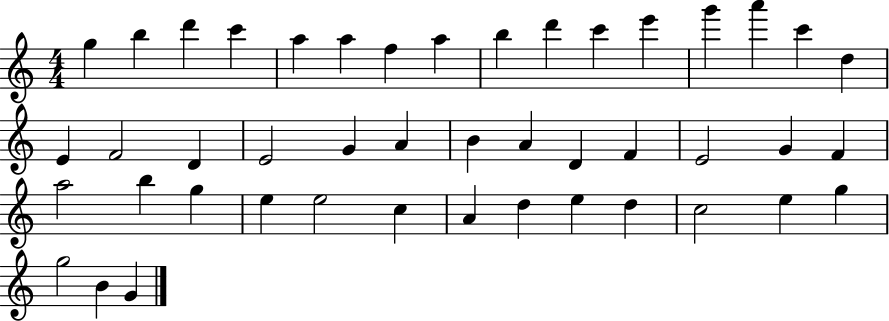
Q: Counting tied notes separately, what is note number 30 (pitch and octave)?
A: A5